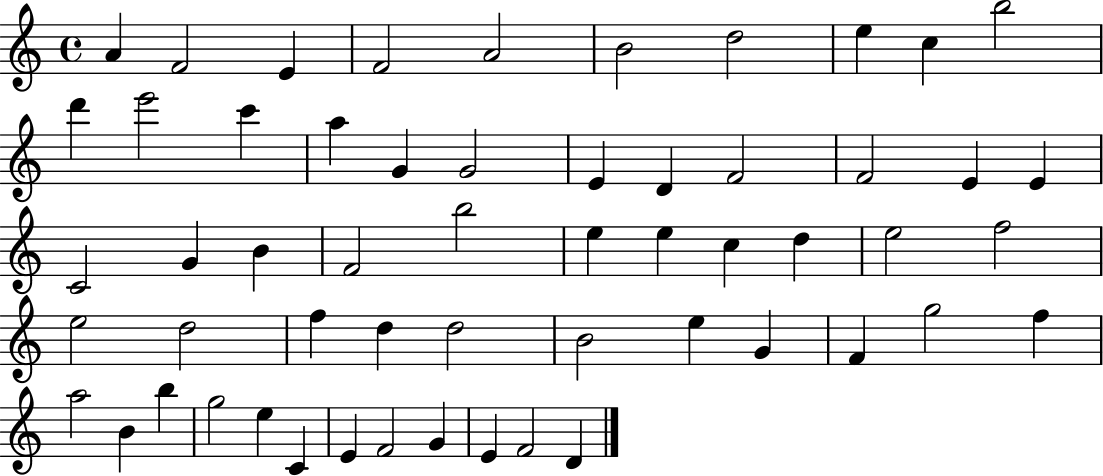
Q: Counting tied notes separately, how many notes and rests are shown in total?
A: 56